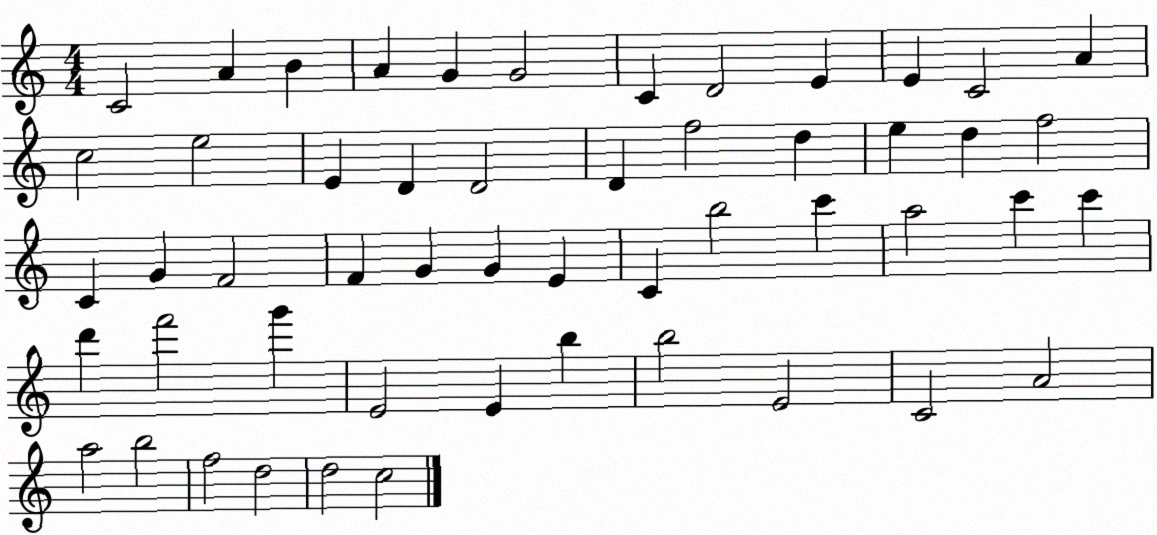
X:1
T:
M:4/4
L:1/8
K:C
C4 A2 B2 | A2 G2 G4 | C2 D4 E2 | E2 C4 A2 |
c4 e4 | E2 D2 D4 | D2 f4 d2 | e2 d2 f4 |
C2 G2 F4 | F2 G2 G2 E2 | C2 b4 c'2 | a4 c'2 c'2 |
d'2 f'4 g'2 | E4 E2 b2 | b4 E4 | C4 A4 |
a4 b4 | f4 d4 | d4 c4 |]